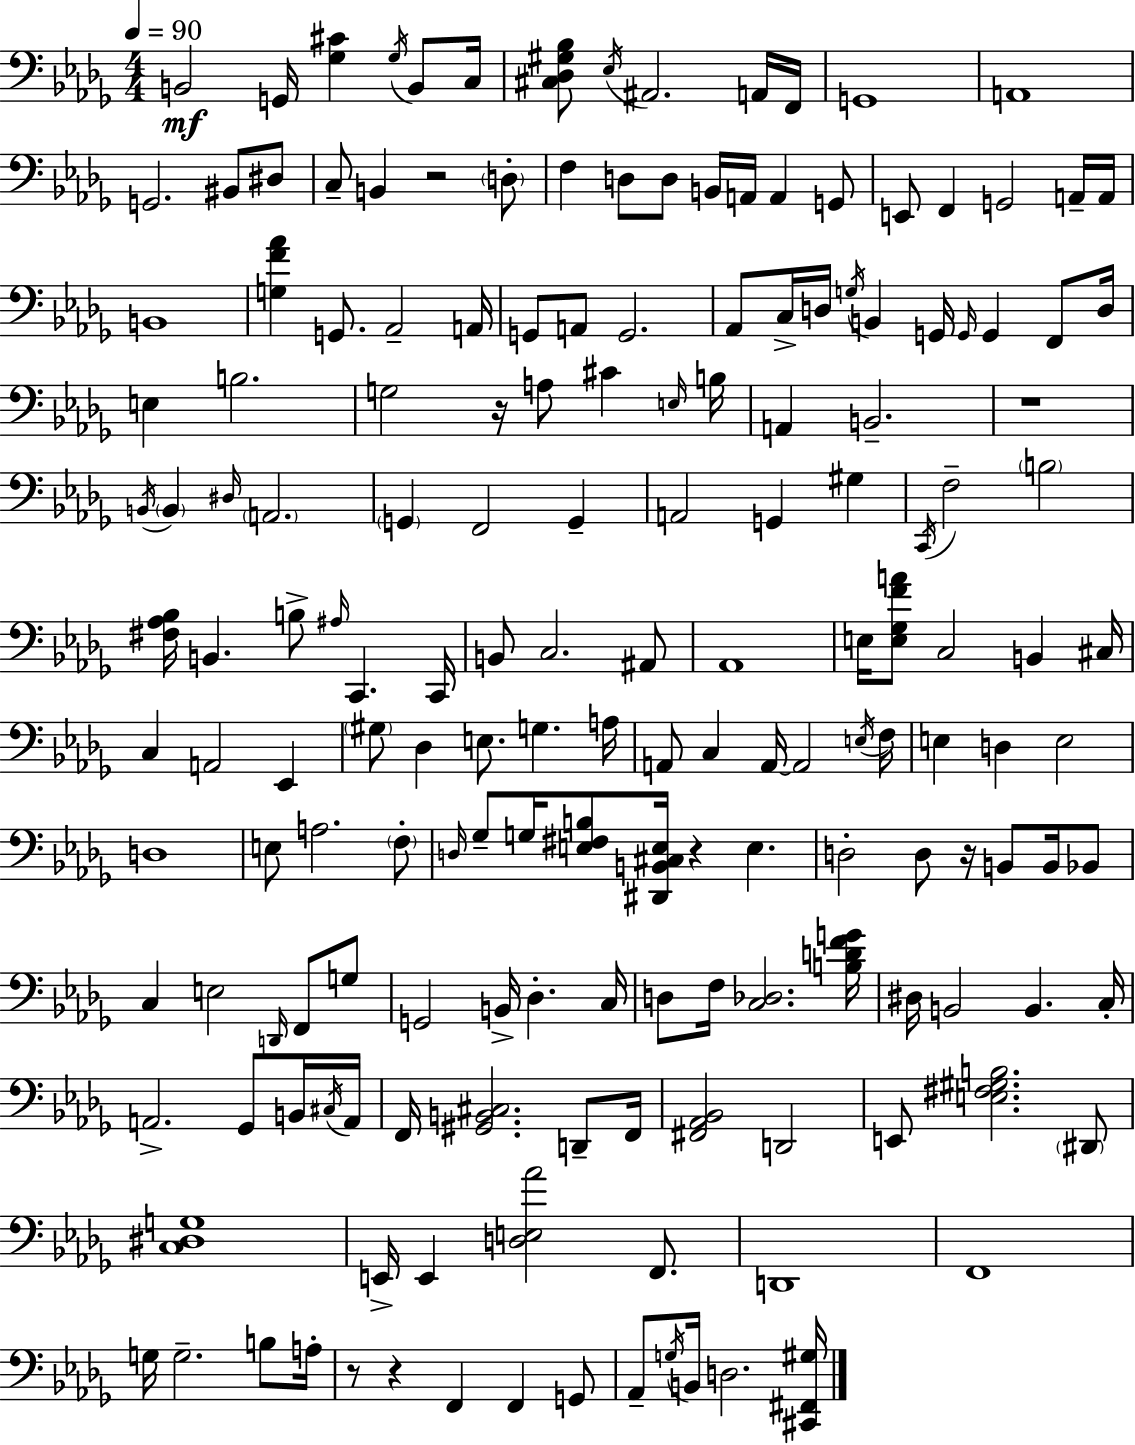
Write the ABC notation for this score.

X:1
T:
M:4/4
L:1/8
Q:1/4=90
K:Bbm clef=bass
!mf!=B,,4 =G,,/2 [_G,^C]2 {/_G,/2} =B,, =C,/2 | [^C,D,^G,B,] {/E,/2} ^A,,6 =A,,/2 F,,/2 | =G,,8 | =A,,8 |
=G,,6 ^B,, ^D, | !tenuto!C, =B,,2 z4 .=D, | F,2 =D, =D, =B,,/2 =A,,/2 =A,,2 =G,, | =E,, F,,2 =G,,4 !tenuto!=A,,/2 =A,,/2 |
=B,,8 | [=G,FA]2 =G,,3/2 !tenuto!A,,4 =A,,/2 | =G,, =A,, =G,,6 | A,, !accent!C,/2 =D,/2 {/=G,/2} =B,,2 =G,,/2 {=G,,/2} =G,,2 F,, =D,/2 |
=E,2 =B,6 | =G,4 z/2 =A, ^C2 {=E,/2} =B,/2 | =A,,2 !tenuto!=B,,6 | z8 |
{/=B,,/2} =B,,2 {^D,/2} =A,,6 | =G,,2 F,,4 !tenuto!=G,,2 | =A,,4 =G,,2 ^G,2 | {/C,,/2} !tenuto!F,4 =B,4 |
[^F,A,B,]/2 =B,,3 !accent!=B, {^A,/2} C,,3 C,,/2 | =B,, C,6 ^A,, | A,,8 | =E,/2 [=E,G,F=A] C,4 =B,,2 ^C,/2 |
C,2 =A,,4 E,,2 | ^G, D,2 =E,3/2 =G,3 =A,/2 | =A,, C,2 =A,,/2- =A,,4 {/=E,/2} F,/2 | =E,2 =D,2 =E,4 |
=D,8 | =E, =A,6 .F, | {=D,/2} !tenuto!G, =G,/2 [=E,^F,=B,] [^D,,=B,,^C,=E,]/2 z2 =E,3 | .=D,4 =D, z/2 =B,, =B,,/2 _B,, |
C,2 =E,4 {=D,,/2} F,, =G, | =G,,4 !accent!=B,,/2 .D,3 C,/2 | =D, F,/2 [C,_D,]6 [=B,=DF=G]/2 | ^D,/2 =B,,4 =B,,3 .C,/2 |
!accent!=A,,6 G,, =B,,/2 {/^C,/2} =A,,/2 | F,,/2 [^G,,=B,,^C,]6 !tenuto!=D,, F,,/2 | [^F,,A,,B,,]4 =D,,4 | =E,, [=E,^F,^G,=B,]6 ^D,, |
[C,^D,=G,]8 | !accent!=E,,/2 =E,,2 [=D,=E,A]4 F,,3/2 | =D,,8 | F,,8 |
=G,/2 !tenuto!=G,6 =B, .=A,/2 | z z2 F,,2 F,,2 =G,, | !tenuto!A,, {/=G,/2} =B,,/2 =D,6 [^C,,^F,,^G,]/2 |]